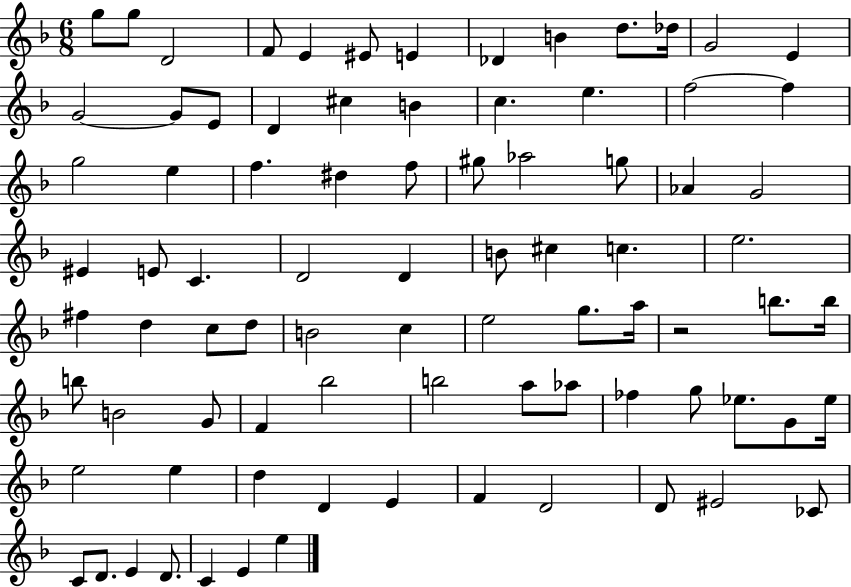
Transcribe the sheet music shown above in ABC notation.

X:1
T:
M:6/8
L:1/8
K:F
g g D4 | F E2 ^E =E2 | _D2 =B2 =d3/2 _d/2 | G4 E2 |
G4- G E | D2 ^c2 =B2 | c3 e3 | f4- f2 |
g4 e2 | f3 ^d2 f | ^g _a4 =g | _A2 G4 |
^E2 =E C3 | D4 D2 | =B ^c2 =c3 | e6 |
^f2 d2 c d | =B4 c2 | e4 g3/2 a/2 | z4 =b3/2 =b/2 |
=b =B4 G | F2 b4 | =b4 a _a | _f2 g _e3/2 G _e/2 |
e4 e2 | d2 D2 E2 | F2 D4 | D ^E4 _C |
C D3/2 E2 D3/2 | C2 E2 e2 |]